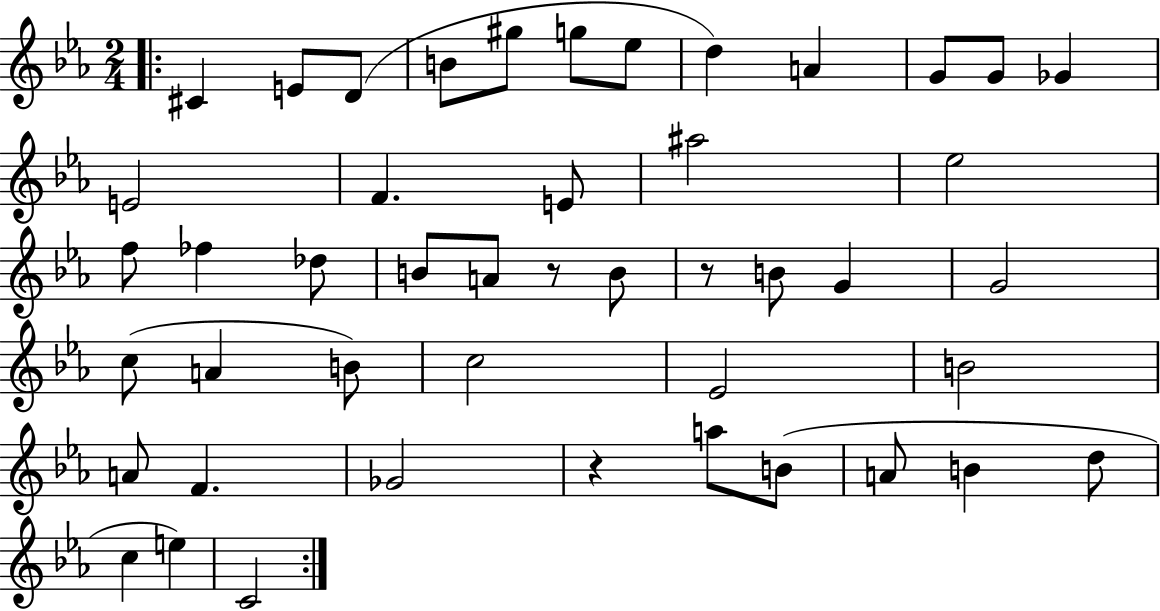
{
  \clef treble
  \numericTimeSignature
  \time 2/4
  \key ees \major
  \repeat volta 2 { \bar ".|:" cis'4 e'8 d'8( | b'8 gis''8 g''8 ees''8 | d''4) a'4 | g'8 g'8 ges'4 | \break e'2 | f'4. e'8 | ais''2 | ees''2 | \break f''8 fes''4 des''8 | b'8 a'8 r8 b'8 | r8 b'8 g'4 | g'2 | \break c''8( a'4 b'8) | c''2 | ees'2 | b'2 | \break a'8 f'4. | ges'2 | r4 a''8 b'8( | a'8 b'4 d''8 | \break c''4 e''4) | c'2 | }
}